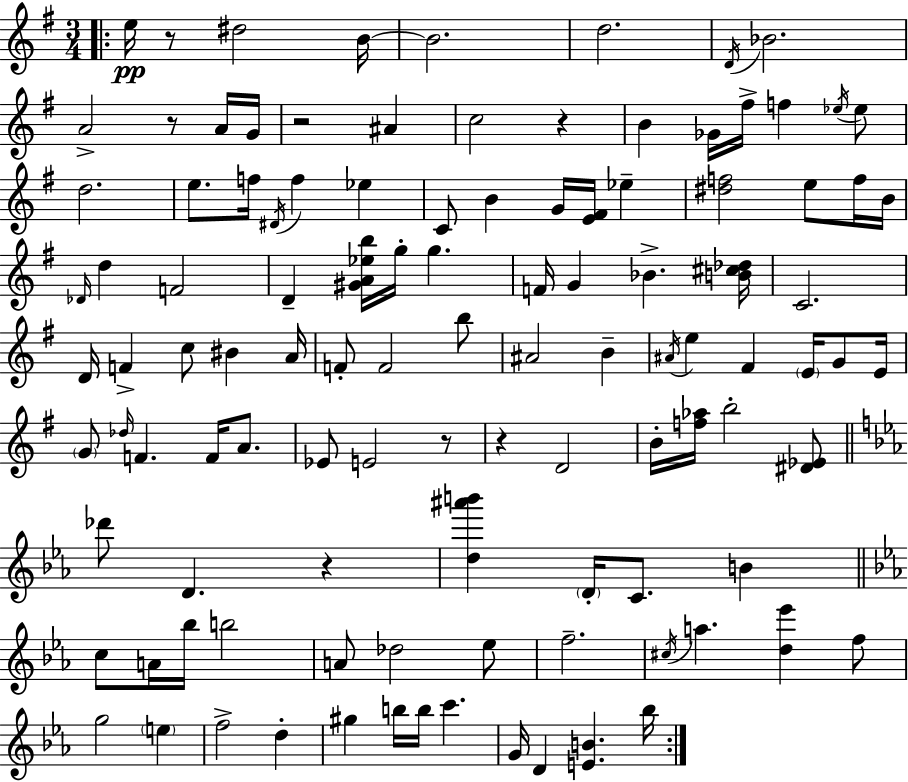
{
  \clef treble
  \numericTimeSignature
  \time 3/4
  \key e \minor
  \repeat volta 2 { \bar ".|:" e''16\pp r8 dis''2 b'16~ | b'2. | d''2. | \acciaccatura { d'16 } bes'2. | \break a'2-> r8 a'16 g'16 | r2 ais'4 | c''2 r4 | b'4 ges'16 fis''16-> f''4 \acciaccatura { ees''16 } ees''8 | \break d''2. | e''8. f''16 \acciaccatura { dis'16 } f''4 ees''4 | c'8 b'4 g'16 <e' fis'>16 ees''4-- | <dis'' f''>2 e''8 f''16 b'16 | \break \grace { des'16 } d''4 f'2 | d'4-- <gis' a' ees'' b''>16 g''16-. g''4. | f'16 g'4 bes'4.-> <b' cis'' des''>16 | c'2. | \break d'16 f'4-> c''8 bis'4 a'16 | f'8-. f'2 b''8 | ais'2 b'4-- | \acciaccatura { ais'16 } e''4 fis'4 \parenthesize e'16 g'8 e'16 | \break \parenthesize g'8 \grace { des''16 } f'4. f'16 a'8. | ees'8 e'2 r8 | r4 d'2 | b'16-. <f'' aes''>16 b''2-. <dis' ees'>8 | \break \bar "||" \break \key c \minor des'''8 d'4. r4 | <d'' ais''' b'''>4 \parenthesize d'16-. c'8. b'4 | \bar "||" \break \key c \minor c''8 a'16 bes''16 b''2 | a'8 des''2 ees''8 | f''2.-- | \acciaccatura { cis''16 } a''4. <d'' ees'''>4 f''8 | \break g''2 \parenthesize e''4 | f''2-> d''4-. | gis''4 b''16 b''16 c'''4. | g'16 d'4 <e' b'>4. bes''16 | \break }
}